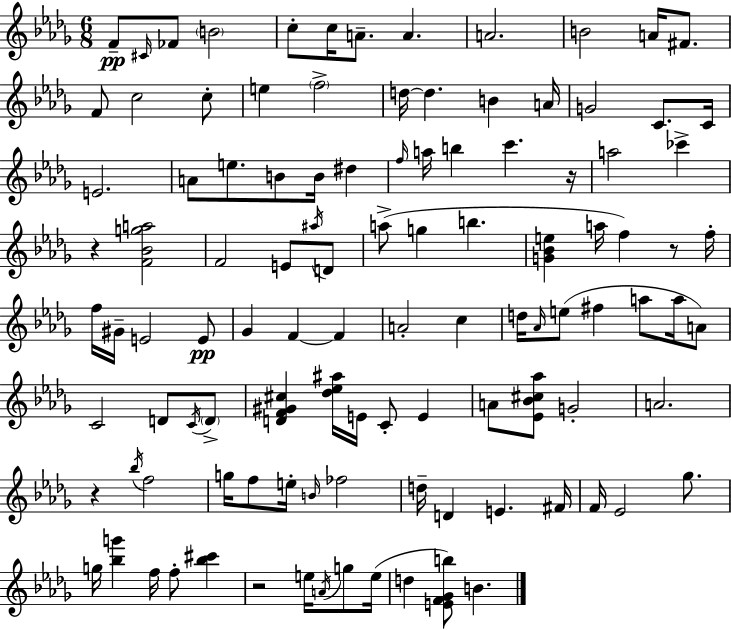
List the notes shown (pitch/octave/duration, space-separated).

F4/e {C#4/s} Fb4/e B4/h C5/e C5/s A4/e. A4/q. A4/h. B4/h A4/s F#4/e. F4/e C5/h C5/e E5/q F5/h D5/s D5/q. B4/q A4/s G4/h C4/e. C4/s E4/h. A4/e E5/e. B4/e B4/s D#5/q {F5/s} A5/s B5/q C6/q. R/s A5/h Cb6/q R/q [F4,Bb4,G5,A5]/h F4/h E4/e {A#5/s} D4/e A5/e G5/q B5/q. [G4,Bb4,E5]/q A5/s F5/q R/e F5/s F5/s G#4/s E4/h E4/e Gb4/q F4/q F4/q A4/h C5/q D5/s {Ab4/s} E5/e F#5/q A5/e A5/s A4/e C4/h D4/e {C4/s} D4/e [D4,F4,G#4,C#5]/q [Db5,Eb5,A#5]/s E4/s C4/e E4/q A4/e [Eb4,Bb4,C#5,Ab5]/e G4/h A4/h. R/q {Bb5/s} F5/h G5/s F5/e E5/s {B4/s} Fb5/h D5/s D4/q E4/q. F#4/s F4/s Eb4/h Gb5/e. G5/s [Bb5,G6]/q F5/s F5/e [Bb5,C#6]/q R/h E5/s {A4/s} G5/e E5/s D5/q [E4,F4,Gb4,B5]/e B4/q.